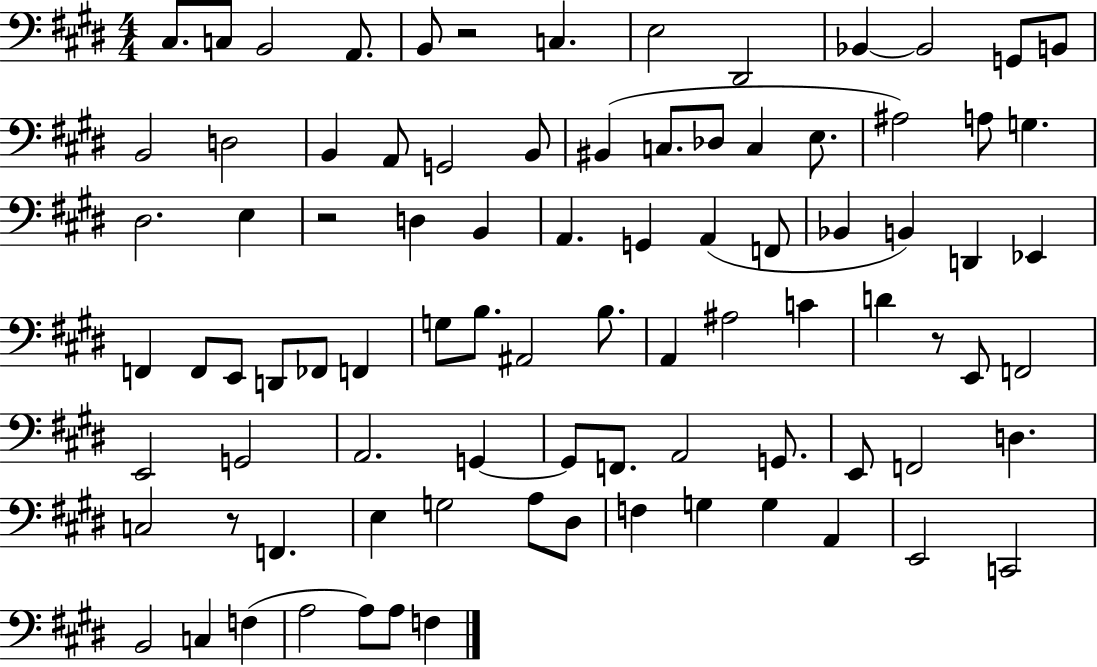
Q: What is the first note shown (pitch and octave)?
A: C#3